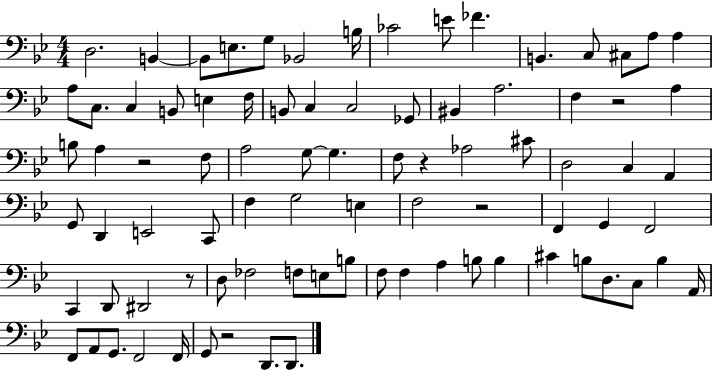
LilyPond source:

{
  \clef bass
  \numericTimeSignature
  \time 4/4
  \key bes \major
  d2. b,4~ | b,8 e8. g8 bes,2 b16 | ces'2 e'8 fes'4. | b,4. c8 cis8 a8 a4 | \break a8 c8. c4 b,8 e4 f16 | b,8 c4 c2 ges,8 | bis,4 a2. | f4 r2 a4 | \break b8 a4 r2 f8 | a2 g8~ g4. | f8 r4 aes2 cis'8 | d2 c4 a,4 | \break g,8 d,4 e,2 c,8 | f4 g2 e4 | f2 r2 | f,4 g,4 f,2 | \break c,4 d,8 dis,2 r8 | d8 fes2 f8 e8 b8 | f8 f4 a4 b8 b4 | cis'4 b8 d8. c8 b4 a,16 | \break f,8 a,8 g,8. f,2 f,16 | g,8 r2 d,8. d,8. | \bar "|."
}